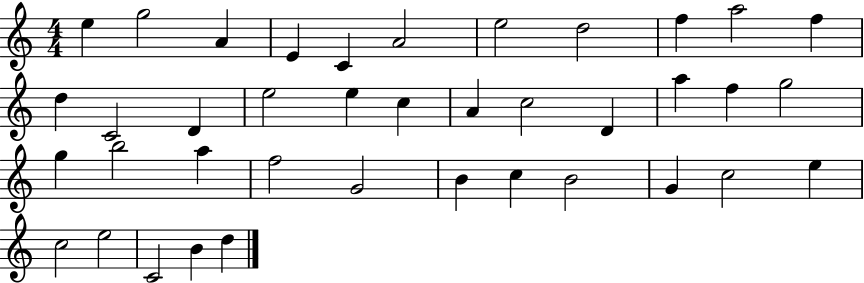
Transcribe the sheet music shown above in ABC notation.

X:1
T:
M:4/4
L:1/8
K:C
e2 g4 A2 | E2 C2 A4 | e4 d4 | f2 a4 f2 |
d2 C4 D2 | e4 e2 c2 | A2 c4 D2 | a2 f2 g4 |
g2 b4 a2 | f4 G4 | B2 c2 B4 | G2 c4 e2 |
c4 e4 | C4 B2 d2 |]